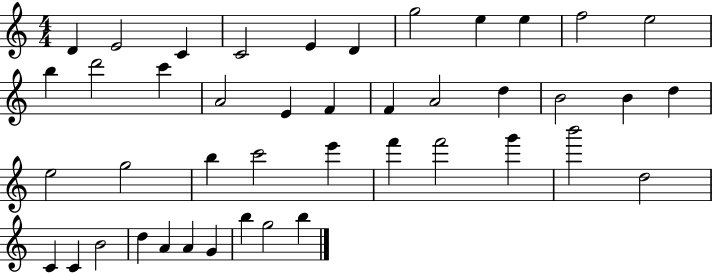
{
  \clef treble
  \numericTimeSignature
  \time 4/4
  \key c \major
  d'4 e'2 c'4 | c'2 e'4 d'4 | g''2 e''4 e''4 | f''2 e''2 | \break b''4 d'''2 c'''4 | a'2 e'4 f'4 | f'4 a'2 d''4 | b'2 b'4 d''4 | \break e''2 g''2 | b''4 c'''2 e'''4 | f'''4 f'''2 g'''4 | b'''2 d''2 | \break c'4 c'4 b'2 | d''4 a'4 a'4 g'4 | b''4 g''2 b''4 | \bar "|."
}